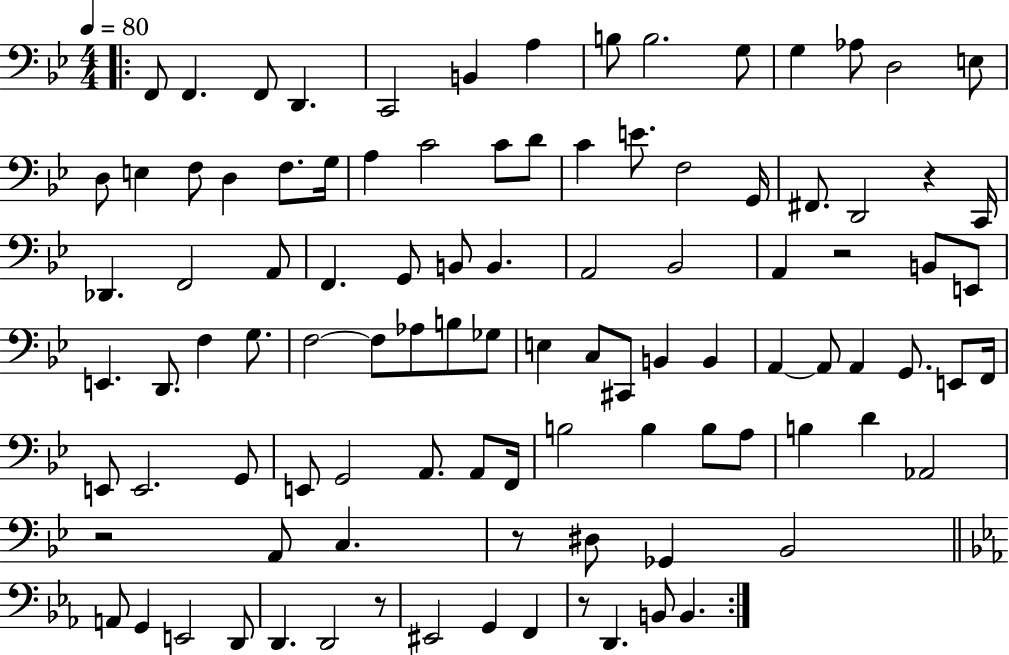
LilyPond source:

{
  \clef bass
  \numericTimeSignature
  \time 4/4
  \key bes \major
  \tempo 4 = 80
  \repeat volta 2 { \bar ".|:" f,8 f,4. f,8 d,4. | c,2 b,4 a4 | b8 b2. g8 | g4 aes8 d2 e8 | \break d8 e4 f8 d4 f8. g16 | a4 c'2 c'8 d'8 | c'4 e'8. f2 g,16 | fis,8. d,2 r4 c,16 | \break des,4. f,2 a,8 | f,4. g,8 b,8 b,4. | a,2 bes,2 | a,4 r2 b,8 e,8 | \break e,4. d,8. f4 g8. | f2~ f8 aes8 b8 ges8 | e4 c8 cis,8 b,4 b,4 | a,4~ a,8 a,4 g,8. e,8 f,16 | \break e,8 e,2. g,8 | e,8 g,2 a,8. a,8 f,16 | b2 b4 b8 a8 | b4 d'4 aes,2 | \break r2 a,8 c4. | r8 dis8 ges,4 bes,2 | \bar "||" \break \key c \minor a,8 g,4 e,2 d,8 | d,4. d,2 r8 | eis,2 g,4 f,4 | r8 d,4. b,8 b,4. | \break }
}